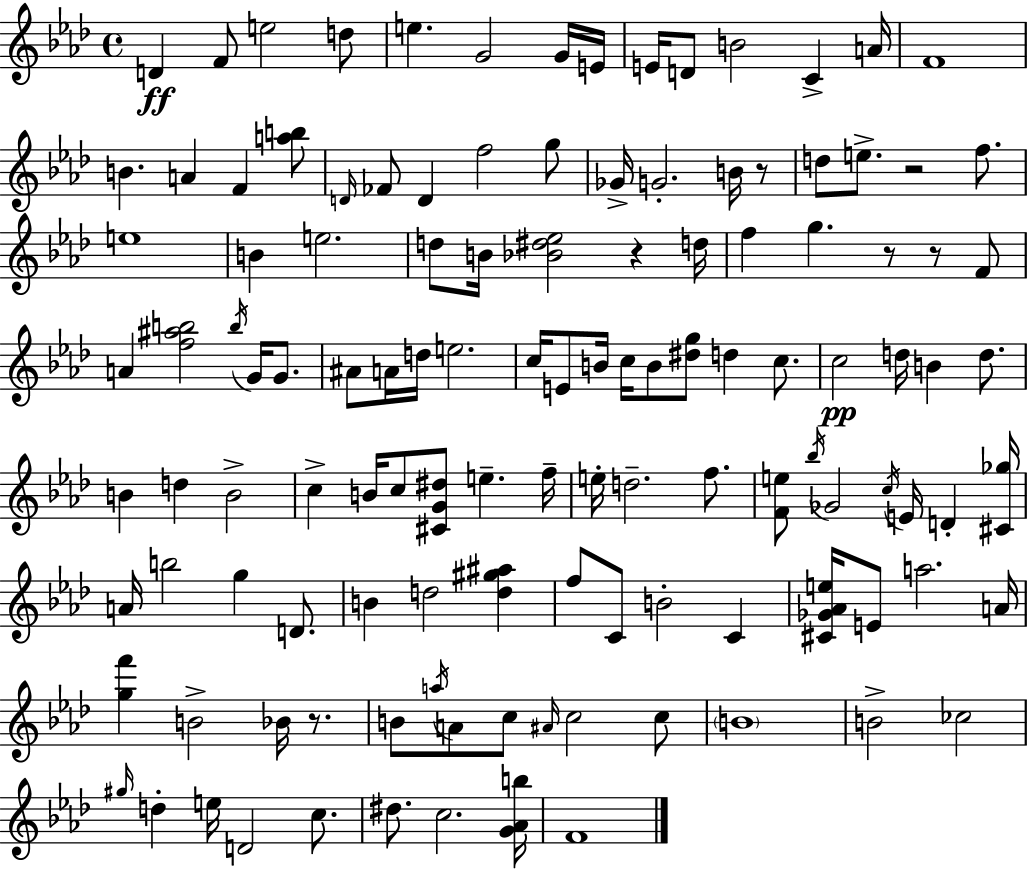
X:1
T:
M:C
L:1/8
K:Fm
!ff!=D2 F =e4 =d | =e3 G4 G/2 =E/2 | =E/2 =D =B4 !accent!C2 =A/2 | F8 |
=B3 =A2 F2 [=a=b] | {=D/2} _F =D2 =f4 g | !accent!_G/2 .=G6 =B/2 z | =d !accent!=e3/2 z4 f3/2 |
=e8 | =B2 =e6 | =d =B/2 [_B^de]4 z2 =d/2 | f2 g3 z z F |
=A2 [f^a=b]4 {/=b/2} G/2 G3/2 | ^A =A/2 =d/2 =e6 | c/2 =E =B/2 c/2 =B [^dg] =d2 c3/2 | !pp!c4 =d/2 =B2 =d3/2 |
=B2 =d2 !accent!=B4 | !accent!c2 =B/2 c [^CG^d] !tenuto!=e3 !tenuto!f/2 | .=e/2 !tenuto!=d6 f3/2 | [F=e] {/b/2} _G4 {/c/2} =E/2 .=D2 [^C_g]/2 |
=A/2 =b4 g2 =D3/2 | =B2 =d4 [=d^g^a]2 | f C .=B4 C2 | [^C_GA=e]/2 =E =a6 =A/2 |
[gf']2 !accent!=B4 _B/2 z3/2 | =B {/=a/2} =A c {^A/2} c4 c | =B8 | !accent!=B4 _c4 |
{^g/2} .=d2 =e/2 =D4 c3/2 | ^d3/2 c6 [GA=b]/2 | F8 |]